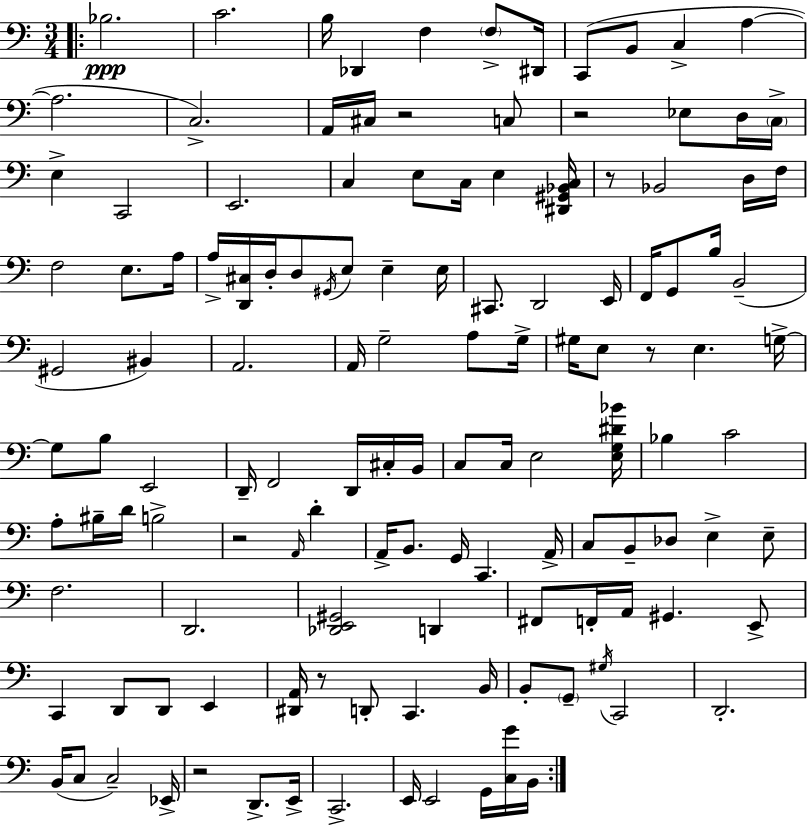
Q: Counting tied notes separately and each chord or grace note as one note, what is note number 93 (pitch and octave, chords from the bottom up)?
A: D2